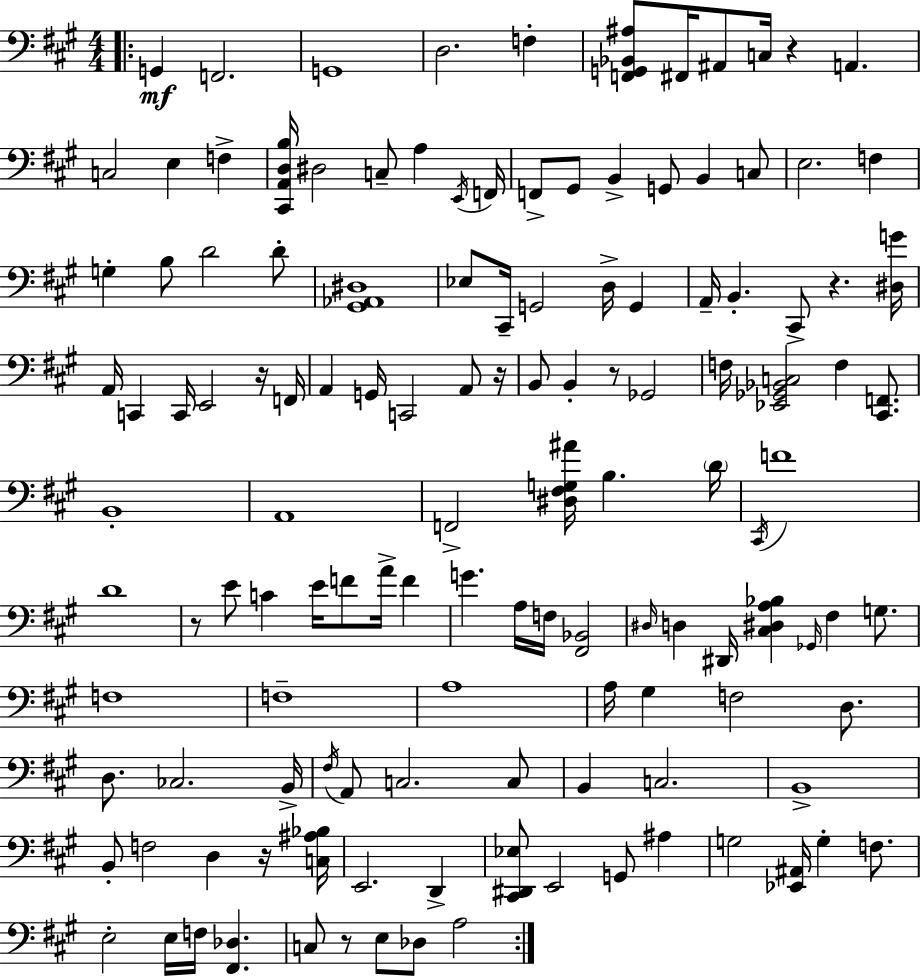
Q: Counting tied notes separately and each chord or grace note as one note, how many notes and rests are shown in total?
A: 130